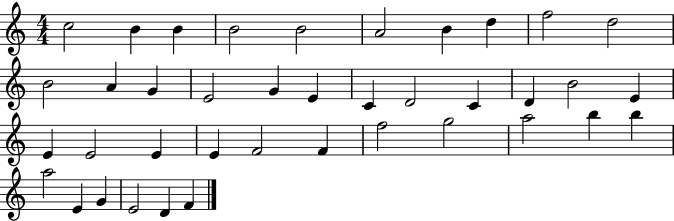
X:1
T:
M:4/4
L:1/8
K:C
c4 B2 B2 | B4 B4 | A4 B2 d2 | f4 d4 |
B4 A2 G2 | E4 G2 E2 | C2 D4 C2 | D2 B4 E2 |
E2 E4 E2 | E2 F4 F2 | f4 g4 | a4 b2 b2 |
a4 E2 G2 | E4 D2 F2 |]